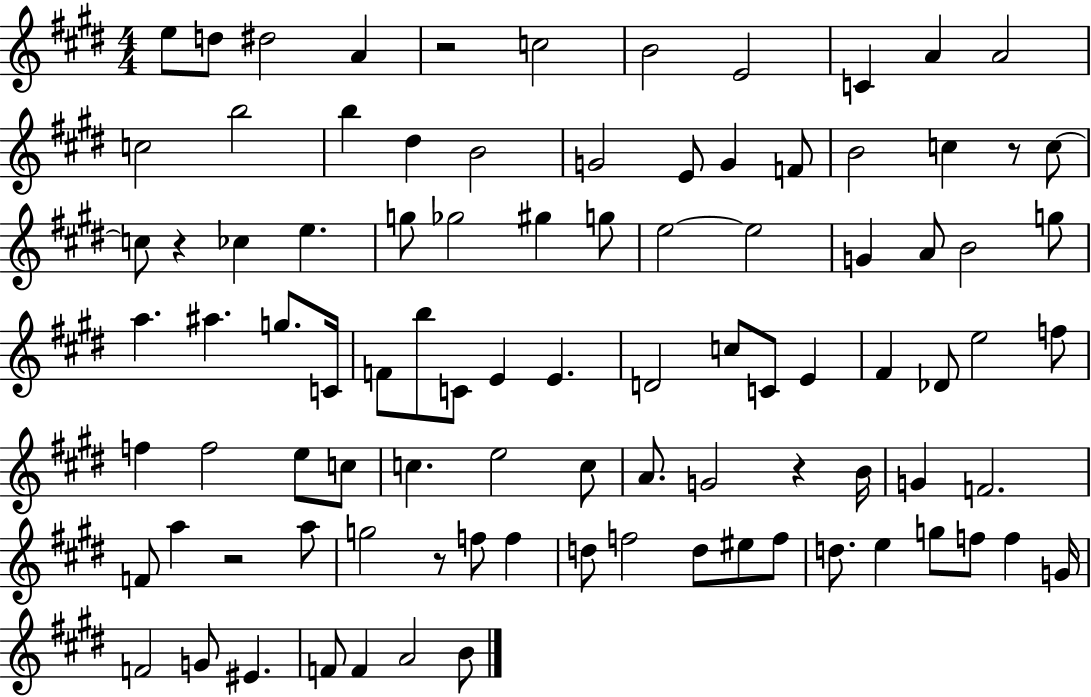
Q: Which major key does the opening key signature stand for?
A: E major